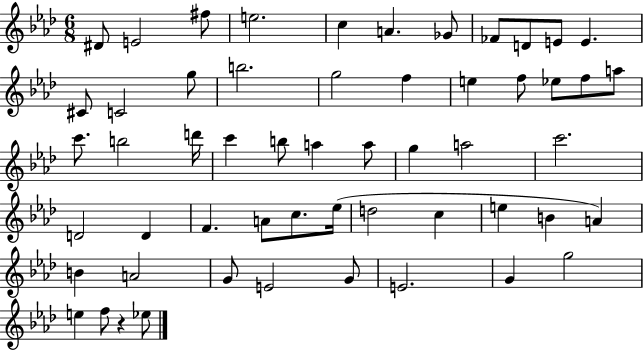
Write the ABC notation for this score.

X:1
T:
M:6/8
L:1/8
K:Ab
^D =E4 ^f | =e6 | c2 =A3 _G | _F =D =E =E3 |
^C =C4 g | =b6 | g4 f2 | =e2 f _e f =a |
c'3/2 =b4 =d'/2 | c'2 =b =a2 =a | g2 =a4 | c'6 |
=D4 =D2 | F3 =A c3/2 (e/2 | =d4 c2 | =e2 =B2 =A2) |
=B2 =A4 | G =E4 G | =E6 | G2 g4 |
=e2 f z2 _e |]